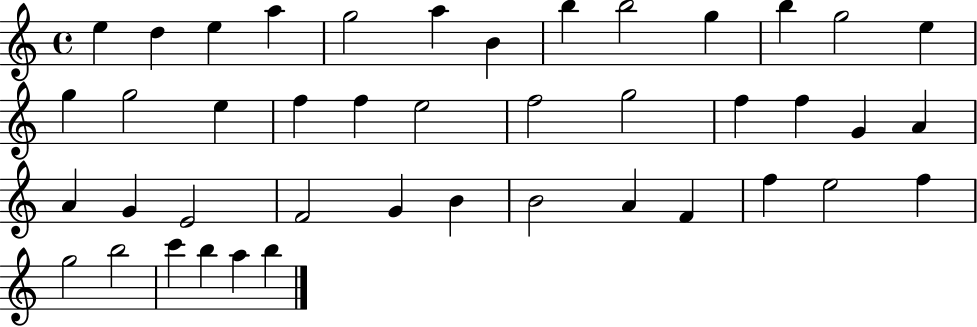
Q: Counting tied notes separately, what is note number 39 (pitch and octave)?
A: B5